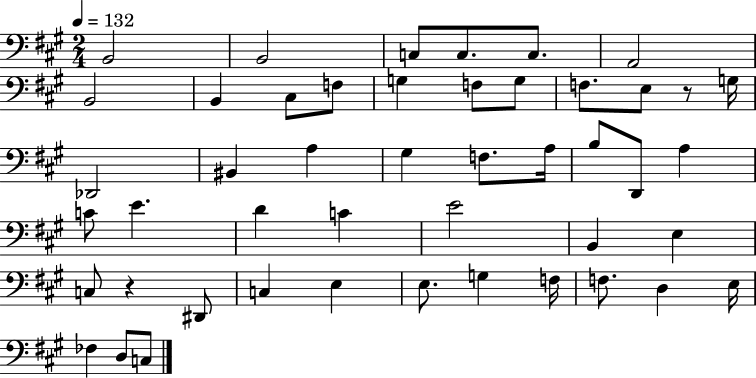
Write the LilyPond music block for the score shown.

{
  \clef bass
  \numericTimeSignature
  \time 2/4
  \key a \major
  \tempo 4 = 132
  b,2 | b,2 | c8 c8. c8. | a,2 | \break b,2 | b,4 cis8 f8 | g4 f8 g8 | f8. e8 r8 g16 | \break des,2 | bis,4 a4 | gis4 f8. a16 | b8 d,8 a4 | \break c'8 e'4. | d'4 c'4 | e'2 | b,4 e4 | \break c8 r4 dis,8 | c4 e4 | e8. g4 f16 | f8. d4 e16 | \break fes4 d8 c8 | \bar "|."
}